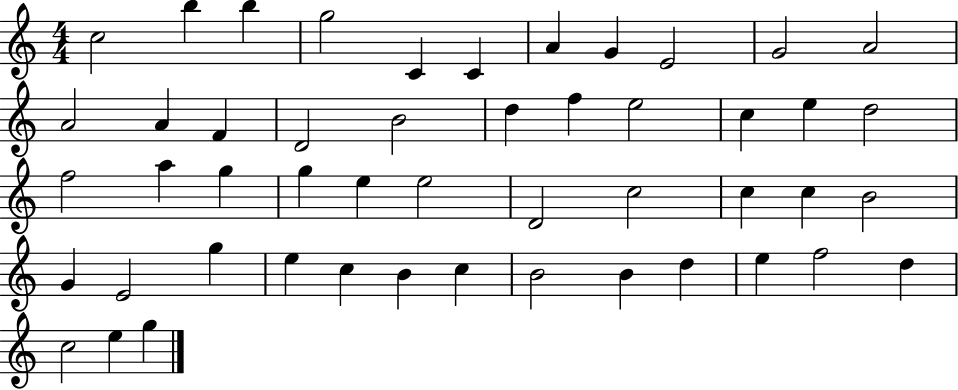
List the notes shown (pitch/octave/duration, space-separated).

C5/h B5/q B5/q G5/h C4/q C4/q A4/q G4/q E4/h G4/h A4/h A4/h A4/q F4/q D4/h B4/h D5/q F5/q E5/h C5/q E5/q D5/h F5/h A5/q G5/q G5/q E5/q E5/h D4/h C5/h C5/q C5/q B4/h G4/q E4/h G5/q E5/q C5/q B4/q C5/q B4/h B4/q D5/q E5/q F5/h D5/q C5/h E5/q G5/q